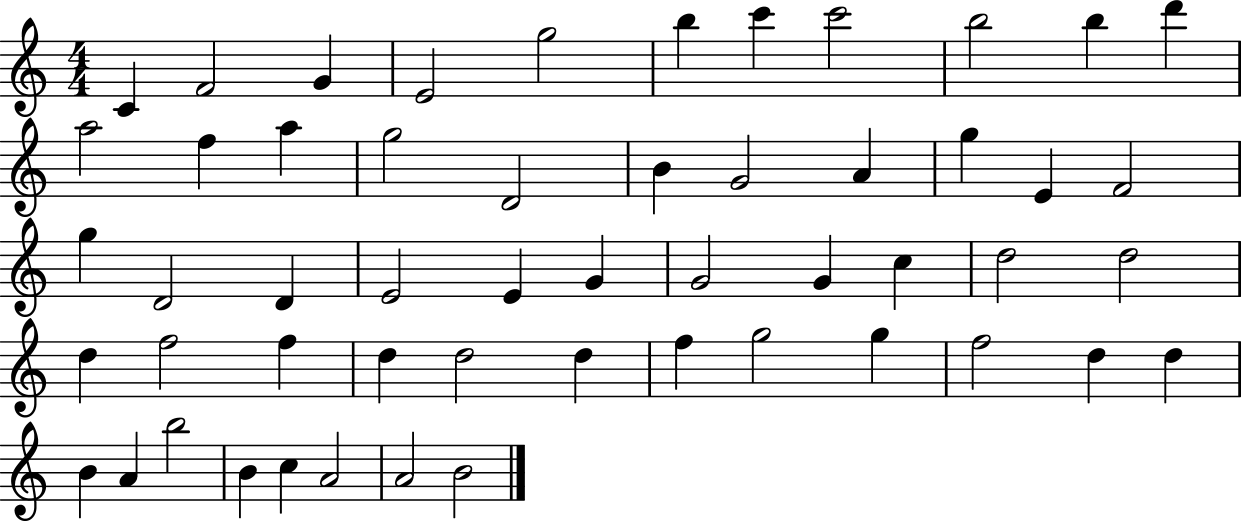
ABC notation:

X:1
T:
M:4/4
L:1/8
K:C
C2 F4 G2 | E4 g4 | b2 c'2 c'4 | b4 b2 d'2 |
a4 f2 a2 | g4 D4 | B2 G4 A2 | g2 E2 F4 |
g2 D4 D2 | E4 E2 G2 | G4 G2 c2 | d4 d4 |
d2 f4 f2 | d2 d4 d2 | f2 g4 g2 | f4 d2 d2 |
B2 A2 b4 | B2 c2 A4 | A4 B4 |]